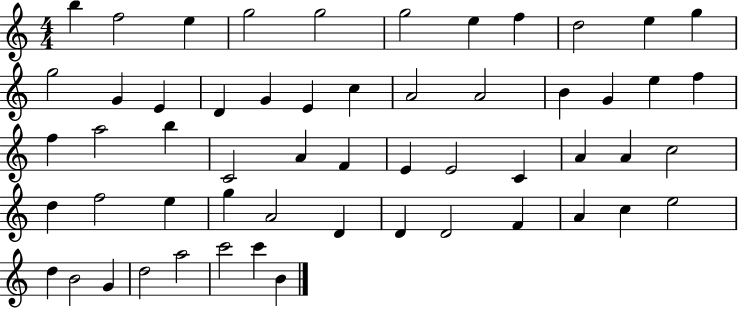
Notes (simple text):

B5/q F5/h E5/q G5/h G5/h G5/h E5/q F5/q D5/h E5/q G5/q G5/h G4/q E4/q D4/q G4/q E4/q C5/q A4/h A4/h B4/q G4/q E5/q F5/q F5/q A5/h B5/q C4/h A4/q F4/q E4/q E4/h C4/q A4/q A4/q C5/h D5/q F5/h E5/q G5/q A4/h D4/q D4/q D4/h F4/q A4/q C5/q E5/h D5/q B4/h G4/q D5/h A5/h C6/h C6/q B4/q